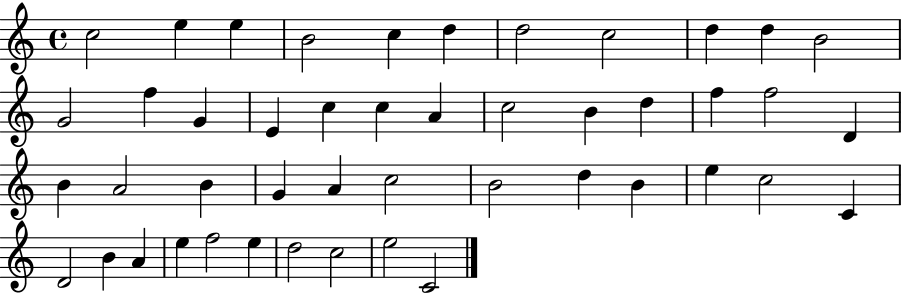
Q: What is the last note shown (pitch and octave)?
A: C4